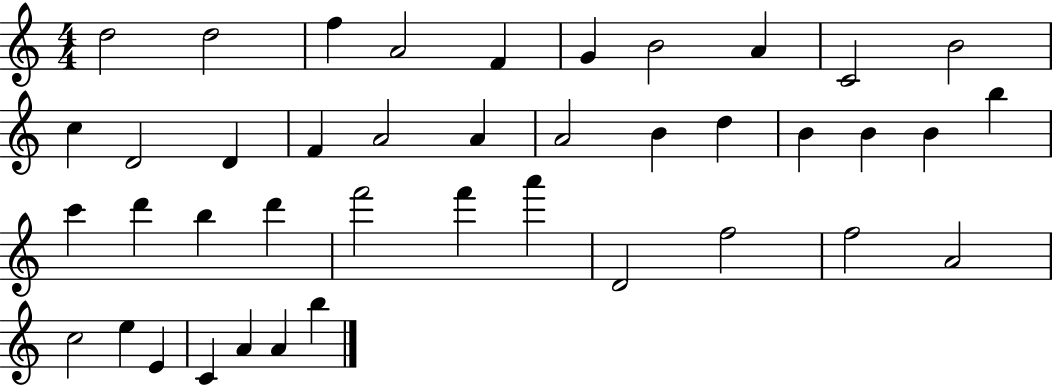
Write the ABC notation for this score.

X:1
T:
M:4/4
L:1/8
K:C
d4 d4 | f2 A4 F2 | G2 B4 A2 | C4 B4 |
c2 D4 D2 | F2 A4 A2 | A4 B2 d2 | B2 B2 B2 b2 |
c'2 d'2 b2 d'2 | f'4 f'2 a'2 | D4 f4 | f4 A4 |
c4 e2 E2 | C2 A2 A2 b2 |]